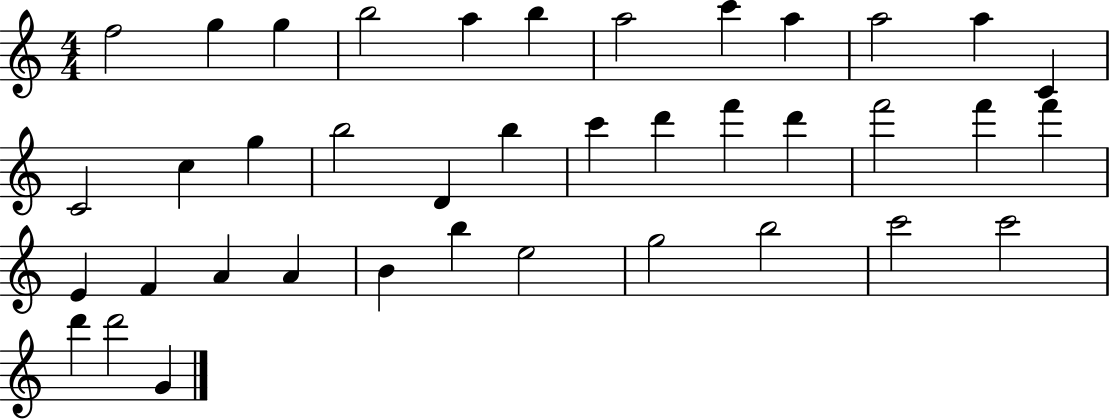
{
  \clef treble
  \numericTimeSignature
  \time 4/4
  \key c \major
  f''2 g''4 g''4 | b''2 a''4 b''4 | a''2 c'''4 a''4 | a''2 a''4 c'4 | \break c'2 c''4 g''4 | b''2 d'4 b''4 | c'''4 d'''4 f'''4 d'''4 | f'''2 f'''4 f'''4 | \break e'4 f'4 a'4 a'4 | b'4 b''4 e''2 | g''2 b''2 | c'''2 c'''2 | \break d'''4 d'''2 g'4 | \bar "|."
}